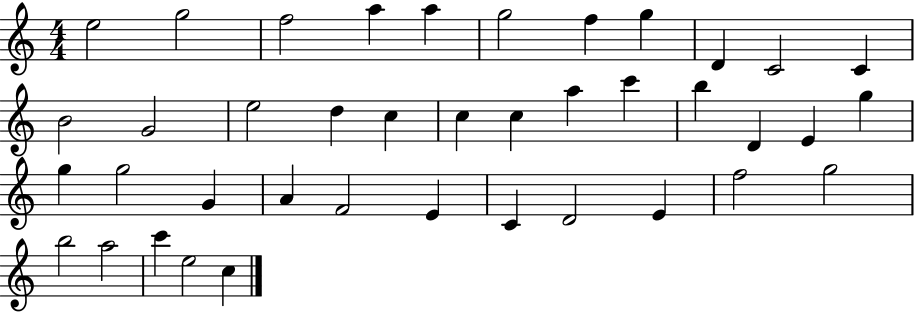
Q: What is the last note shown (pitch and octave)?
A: C5